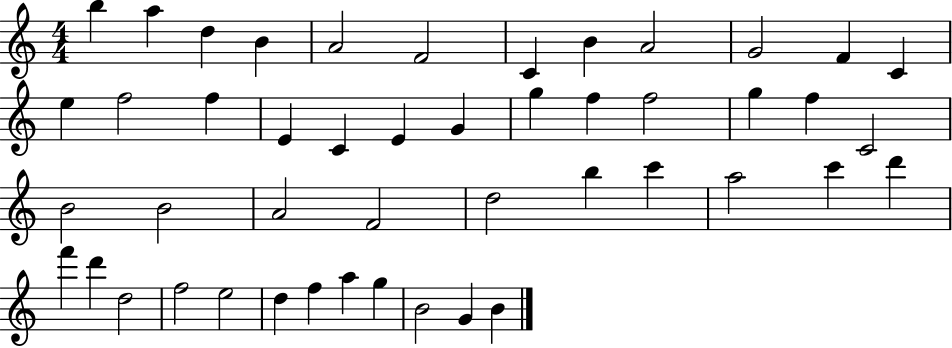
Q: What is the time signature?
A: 4/4